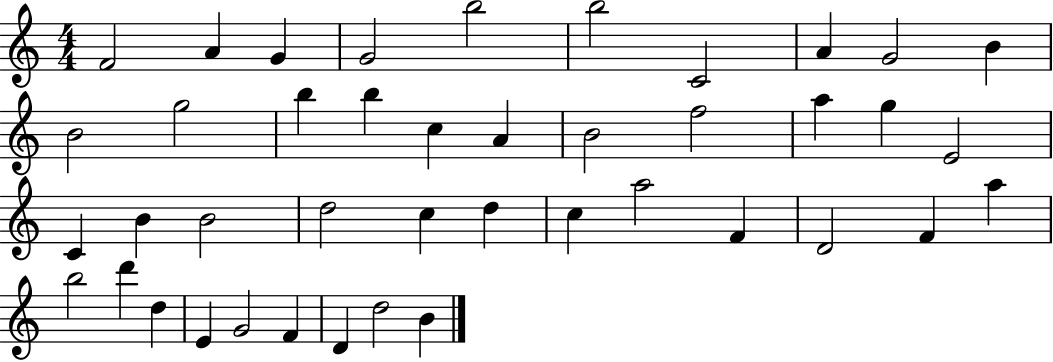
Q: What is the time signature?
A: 4/4